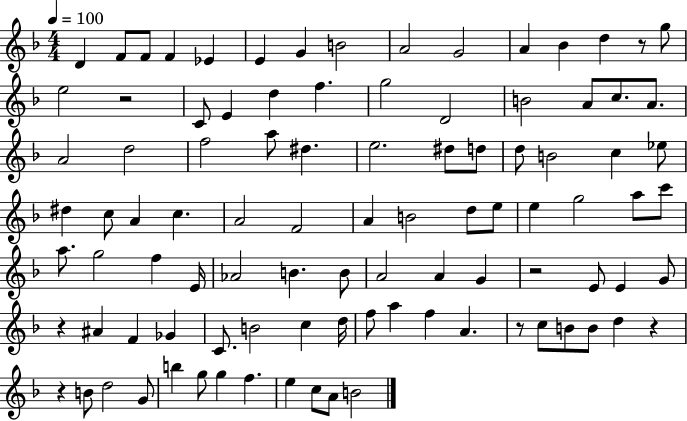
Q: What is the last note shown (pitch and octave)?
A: B4